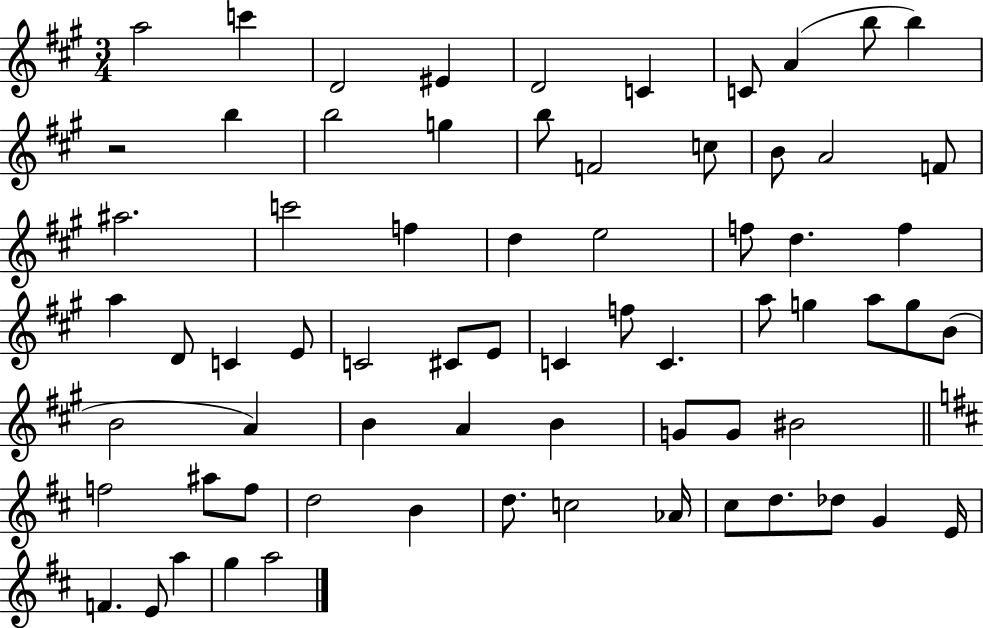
{
  \clef treble
  \numericTimeSignature
  \time 3/4
  \key a \major
  a''2 c'''4 | d'2 eis'4 | d'2 c'4 | c'8 a'4( b''8 b''4) | \break r2 b''4 | b''2 g''4 | b''8 f'2 c''8 | b'8 a'2 f'8 | \break ais''2. | c'''2 f''4 | d''4 e''2 | f''8 d''4. f''4 | \break a''4 d'8 c'4 e'8 | c'2 cis'8 e'8 | c'4 f''8 c'4. | a''8 g''4 a''8 g''8 b'8( | \break b'2 a'4) | b'4 a'4 b'4 | g'8 g'8 bis'2 | \bar "||" \break \key d \major f''2 ais''8 f''8 | d''2 b'4 | d''8. c''2 aes'16 | cis''8 d''8. des''8 g'4 e'16 | \break f'4. e'8 a''4 | g''4 a''2 | \bar "|."
}